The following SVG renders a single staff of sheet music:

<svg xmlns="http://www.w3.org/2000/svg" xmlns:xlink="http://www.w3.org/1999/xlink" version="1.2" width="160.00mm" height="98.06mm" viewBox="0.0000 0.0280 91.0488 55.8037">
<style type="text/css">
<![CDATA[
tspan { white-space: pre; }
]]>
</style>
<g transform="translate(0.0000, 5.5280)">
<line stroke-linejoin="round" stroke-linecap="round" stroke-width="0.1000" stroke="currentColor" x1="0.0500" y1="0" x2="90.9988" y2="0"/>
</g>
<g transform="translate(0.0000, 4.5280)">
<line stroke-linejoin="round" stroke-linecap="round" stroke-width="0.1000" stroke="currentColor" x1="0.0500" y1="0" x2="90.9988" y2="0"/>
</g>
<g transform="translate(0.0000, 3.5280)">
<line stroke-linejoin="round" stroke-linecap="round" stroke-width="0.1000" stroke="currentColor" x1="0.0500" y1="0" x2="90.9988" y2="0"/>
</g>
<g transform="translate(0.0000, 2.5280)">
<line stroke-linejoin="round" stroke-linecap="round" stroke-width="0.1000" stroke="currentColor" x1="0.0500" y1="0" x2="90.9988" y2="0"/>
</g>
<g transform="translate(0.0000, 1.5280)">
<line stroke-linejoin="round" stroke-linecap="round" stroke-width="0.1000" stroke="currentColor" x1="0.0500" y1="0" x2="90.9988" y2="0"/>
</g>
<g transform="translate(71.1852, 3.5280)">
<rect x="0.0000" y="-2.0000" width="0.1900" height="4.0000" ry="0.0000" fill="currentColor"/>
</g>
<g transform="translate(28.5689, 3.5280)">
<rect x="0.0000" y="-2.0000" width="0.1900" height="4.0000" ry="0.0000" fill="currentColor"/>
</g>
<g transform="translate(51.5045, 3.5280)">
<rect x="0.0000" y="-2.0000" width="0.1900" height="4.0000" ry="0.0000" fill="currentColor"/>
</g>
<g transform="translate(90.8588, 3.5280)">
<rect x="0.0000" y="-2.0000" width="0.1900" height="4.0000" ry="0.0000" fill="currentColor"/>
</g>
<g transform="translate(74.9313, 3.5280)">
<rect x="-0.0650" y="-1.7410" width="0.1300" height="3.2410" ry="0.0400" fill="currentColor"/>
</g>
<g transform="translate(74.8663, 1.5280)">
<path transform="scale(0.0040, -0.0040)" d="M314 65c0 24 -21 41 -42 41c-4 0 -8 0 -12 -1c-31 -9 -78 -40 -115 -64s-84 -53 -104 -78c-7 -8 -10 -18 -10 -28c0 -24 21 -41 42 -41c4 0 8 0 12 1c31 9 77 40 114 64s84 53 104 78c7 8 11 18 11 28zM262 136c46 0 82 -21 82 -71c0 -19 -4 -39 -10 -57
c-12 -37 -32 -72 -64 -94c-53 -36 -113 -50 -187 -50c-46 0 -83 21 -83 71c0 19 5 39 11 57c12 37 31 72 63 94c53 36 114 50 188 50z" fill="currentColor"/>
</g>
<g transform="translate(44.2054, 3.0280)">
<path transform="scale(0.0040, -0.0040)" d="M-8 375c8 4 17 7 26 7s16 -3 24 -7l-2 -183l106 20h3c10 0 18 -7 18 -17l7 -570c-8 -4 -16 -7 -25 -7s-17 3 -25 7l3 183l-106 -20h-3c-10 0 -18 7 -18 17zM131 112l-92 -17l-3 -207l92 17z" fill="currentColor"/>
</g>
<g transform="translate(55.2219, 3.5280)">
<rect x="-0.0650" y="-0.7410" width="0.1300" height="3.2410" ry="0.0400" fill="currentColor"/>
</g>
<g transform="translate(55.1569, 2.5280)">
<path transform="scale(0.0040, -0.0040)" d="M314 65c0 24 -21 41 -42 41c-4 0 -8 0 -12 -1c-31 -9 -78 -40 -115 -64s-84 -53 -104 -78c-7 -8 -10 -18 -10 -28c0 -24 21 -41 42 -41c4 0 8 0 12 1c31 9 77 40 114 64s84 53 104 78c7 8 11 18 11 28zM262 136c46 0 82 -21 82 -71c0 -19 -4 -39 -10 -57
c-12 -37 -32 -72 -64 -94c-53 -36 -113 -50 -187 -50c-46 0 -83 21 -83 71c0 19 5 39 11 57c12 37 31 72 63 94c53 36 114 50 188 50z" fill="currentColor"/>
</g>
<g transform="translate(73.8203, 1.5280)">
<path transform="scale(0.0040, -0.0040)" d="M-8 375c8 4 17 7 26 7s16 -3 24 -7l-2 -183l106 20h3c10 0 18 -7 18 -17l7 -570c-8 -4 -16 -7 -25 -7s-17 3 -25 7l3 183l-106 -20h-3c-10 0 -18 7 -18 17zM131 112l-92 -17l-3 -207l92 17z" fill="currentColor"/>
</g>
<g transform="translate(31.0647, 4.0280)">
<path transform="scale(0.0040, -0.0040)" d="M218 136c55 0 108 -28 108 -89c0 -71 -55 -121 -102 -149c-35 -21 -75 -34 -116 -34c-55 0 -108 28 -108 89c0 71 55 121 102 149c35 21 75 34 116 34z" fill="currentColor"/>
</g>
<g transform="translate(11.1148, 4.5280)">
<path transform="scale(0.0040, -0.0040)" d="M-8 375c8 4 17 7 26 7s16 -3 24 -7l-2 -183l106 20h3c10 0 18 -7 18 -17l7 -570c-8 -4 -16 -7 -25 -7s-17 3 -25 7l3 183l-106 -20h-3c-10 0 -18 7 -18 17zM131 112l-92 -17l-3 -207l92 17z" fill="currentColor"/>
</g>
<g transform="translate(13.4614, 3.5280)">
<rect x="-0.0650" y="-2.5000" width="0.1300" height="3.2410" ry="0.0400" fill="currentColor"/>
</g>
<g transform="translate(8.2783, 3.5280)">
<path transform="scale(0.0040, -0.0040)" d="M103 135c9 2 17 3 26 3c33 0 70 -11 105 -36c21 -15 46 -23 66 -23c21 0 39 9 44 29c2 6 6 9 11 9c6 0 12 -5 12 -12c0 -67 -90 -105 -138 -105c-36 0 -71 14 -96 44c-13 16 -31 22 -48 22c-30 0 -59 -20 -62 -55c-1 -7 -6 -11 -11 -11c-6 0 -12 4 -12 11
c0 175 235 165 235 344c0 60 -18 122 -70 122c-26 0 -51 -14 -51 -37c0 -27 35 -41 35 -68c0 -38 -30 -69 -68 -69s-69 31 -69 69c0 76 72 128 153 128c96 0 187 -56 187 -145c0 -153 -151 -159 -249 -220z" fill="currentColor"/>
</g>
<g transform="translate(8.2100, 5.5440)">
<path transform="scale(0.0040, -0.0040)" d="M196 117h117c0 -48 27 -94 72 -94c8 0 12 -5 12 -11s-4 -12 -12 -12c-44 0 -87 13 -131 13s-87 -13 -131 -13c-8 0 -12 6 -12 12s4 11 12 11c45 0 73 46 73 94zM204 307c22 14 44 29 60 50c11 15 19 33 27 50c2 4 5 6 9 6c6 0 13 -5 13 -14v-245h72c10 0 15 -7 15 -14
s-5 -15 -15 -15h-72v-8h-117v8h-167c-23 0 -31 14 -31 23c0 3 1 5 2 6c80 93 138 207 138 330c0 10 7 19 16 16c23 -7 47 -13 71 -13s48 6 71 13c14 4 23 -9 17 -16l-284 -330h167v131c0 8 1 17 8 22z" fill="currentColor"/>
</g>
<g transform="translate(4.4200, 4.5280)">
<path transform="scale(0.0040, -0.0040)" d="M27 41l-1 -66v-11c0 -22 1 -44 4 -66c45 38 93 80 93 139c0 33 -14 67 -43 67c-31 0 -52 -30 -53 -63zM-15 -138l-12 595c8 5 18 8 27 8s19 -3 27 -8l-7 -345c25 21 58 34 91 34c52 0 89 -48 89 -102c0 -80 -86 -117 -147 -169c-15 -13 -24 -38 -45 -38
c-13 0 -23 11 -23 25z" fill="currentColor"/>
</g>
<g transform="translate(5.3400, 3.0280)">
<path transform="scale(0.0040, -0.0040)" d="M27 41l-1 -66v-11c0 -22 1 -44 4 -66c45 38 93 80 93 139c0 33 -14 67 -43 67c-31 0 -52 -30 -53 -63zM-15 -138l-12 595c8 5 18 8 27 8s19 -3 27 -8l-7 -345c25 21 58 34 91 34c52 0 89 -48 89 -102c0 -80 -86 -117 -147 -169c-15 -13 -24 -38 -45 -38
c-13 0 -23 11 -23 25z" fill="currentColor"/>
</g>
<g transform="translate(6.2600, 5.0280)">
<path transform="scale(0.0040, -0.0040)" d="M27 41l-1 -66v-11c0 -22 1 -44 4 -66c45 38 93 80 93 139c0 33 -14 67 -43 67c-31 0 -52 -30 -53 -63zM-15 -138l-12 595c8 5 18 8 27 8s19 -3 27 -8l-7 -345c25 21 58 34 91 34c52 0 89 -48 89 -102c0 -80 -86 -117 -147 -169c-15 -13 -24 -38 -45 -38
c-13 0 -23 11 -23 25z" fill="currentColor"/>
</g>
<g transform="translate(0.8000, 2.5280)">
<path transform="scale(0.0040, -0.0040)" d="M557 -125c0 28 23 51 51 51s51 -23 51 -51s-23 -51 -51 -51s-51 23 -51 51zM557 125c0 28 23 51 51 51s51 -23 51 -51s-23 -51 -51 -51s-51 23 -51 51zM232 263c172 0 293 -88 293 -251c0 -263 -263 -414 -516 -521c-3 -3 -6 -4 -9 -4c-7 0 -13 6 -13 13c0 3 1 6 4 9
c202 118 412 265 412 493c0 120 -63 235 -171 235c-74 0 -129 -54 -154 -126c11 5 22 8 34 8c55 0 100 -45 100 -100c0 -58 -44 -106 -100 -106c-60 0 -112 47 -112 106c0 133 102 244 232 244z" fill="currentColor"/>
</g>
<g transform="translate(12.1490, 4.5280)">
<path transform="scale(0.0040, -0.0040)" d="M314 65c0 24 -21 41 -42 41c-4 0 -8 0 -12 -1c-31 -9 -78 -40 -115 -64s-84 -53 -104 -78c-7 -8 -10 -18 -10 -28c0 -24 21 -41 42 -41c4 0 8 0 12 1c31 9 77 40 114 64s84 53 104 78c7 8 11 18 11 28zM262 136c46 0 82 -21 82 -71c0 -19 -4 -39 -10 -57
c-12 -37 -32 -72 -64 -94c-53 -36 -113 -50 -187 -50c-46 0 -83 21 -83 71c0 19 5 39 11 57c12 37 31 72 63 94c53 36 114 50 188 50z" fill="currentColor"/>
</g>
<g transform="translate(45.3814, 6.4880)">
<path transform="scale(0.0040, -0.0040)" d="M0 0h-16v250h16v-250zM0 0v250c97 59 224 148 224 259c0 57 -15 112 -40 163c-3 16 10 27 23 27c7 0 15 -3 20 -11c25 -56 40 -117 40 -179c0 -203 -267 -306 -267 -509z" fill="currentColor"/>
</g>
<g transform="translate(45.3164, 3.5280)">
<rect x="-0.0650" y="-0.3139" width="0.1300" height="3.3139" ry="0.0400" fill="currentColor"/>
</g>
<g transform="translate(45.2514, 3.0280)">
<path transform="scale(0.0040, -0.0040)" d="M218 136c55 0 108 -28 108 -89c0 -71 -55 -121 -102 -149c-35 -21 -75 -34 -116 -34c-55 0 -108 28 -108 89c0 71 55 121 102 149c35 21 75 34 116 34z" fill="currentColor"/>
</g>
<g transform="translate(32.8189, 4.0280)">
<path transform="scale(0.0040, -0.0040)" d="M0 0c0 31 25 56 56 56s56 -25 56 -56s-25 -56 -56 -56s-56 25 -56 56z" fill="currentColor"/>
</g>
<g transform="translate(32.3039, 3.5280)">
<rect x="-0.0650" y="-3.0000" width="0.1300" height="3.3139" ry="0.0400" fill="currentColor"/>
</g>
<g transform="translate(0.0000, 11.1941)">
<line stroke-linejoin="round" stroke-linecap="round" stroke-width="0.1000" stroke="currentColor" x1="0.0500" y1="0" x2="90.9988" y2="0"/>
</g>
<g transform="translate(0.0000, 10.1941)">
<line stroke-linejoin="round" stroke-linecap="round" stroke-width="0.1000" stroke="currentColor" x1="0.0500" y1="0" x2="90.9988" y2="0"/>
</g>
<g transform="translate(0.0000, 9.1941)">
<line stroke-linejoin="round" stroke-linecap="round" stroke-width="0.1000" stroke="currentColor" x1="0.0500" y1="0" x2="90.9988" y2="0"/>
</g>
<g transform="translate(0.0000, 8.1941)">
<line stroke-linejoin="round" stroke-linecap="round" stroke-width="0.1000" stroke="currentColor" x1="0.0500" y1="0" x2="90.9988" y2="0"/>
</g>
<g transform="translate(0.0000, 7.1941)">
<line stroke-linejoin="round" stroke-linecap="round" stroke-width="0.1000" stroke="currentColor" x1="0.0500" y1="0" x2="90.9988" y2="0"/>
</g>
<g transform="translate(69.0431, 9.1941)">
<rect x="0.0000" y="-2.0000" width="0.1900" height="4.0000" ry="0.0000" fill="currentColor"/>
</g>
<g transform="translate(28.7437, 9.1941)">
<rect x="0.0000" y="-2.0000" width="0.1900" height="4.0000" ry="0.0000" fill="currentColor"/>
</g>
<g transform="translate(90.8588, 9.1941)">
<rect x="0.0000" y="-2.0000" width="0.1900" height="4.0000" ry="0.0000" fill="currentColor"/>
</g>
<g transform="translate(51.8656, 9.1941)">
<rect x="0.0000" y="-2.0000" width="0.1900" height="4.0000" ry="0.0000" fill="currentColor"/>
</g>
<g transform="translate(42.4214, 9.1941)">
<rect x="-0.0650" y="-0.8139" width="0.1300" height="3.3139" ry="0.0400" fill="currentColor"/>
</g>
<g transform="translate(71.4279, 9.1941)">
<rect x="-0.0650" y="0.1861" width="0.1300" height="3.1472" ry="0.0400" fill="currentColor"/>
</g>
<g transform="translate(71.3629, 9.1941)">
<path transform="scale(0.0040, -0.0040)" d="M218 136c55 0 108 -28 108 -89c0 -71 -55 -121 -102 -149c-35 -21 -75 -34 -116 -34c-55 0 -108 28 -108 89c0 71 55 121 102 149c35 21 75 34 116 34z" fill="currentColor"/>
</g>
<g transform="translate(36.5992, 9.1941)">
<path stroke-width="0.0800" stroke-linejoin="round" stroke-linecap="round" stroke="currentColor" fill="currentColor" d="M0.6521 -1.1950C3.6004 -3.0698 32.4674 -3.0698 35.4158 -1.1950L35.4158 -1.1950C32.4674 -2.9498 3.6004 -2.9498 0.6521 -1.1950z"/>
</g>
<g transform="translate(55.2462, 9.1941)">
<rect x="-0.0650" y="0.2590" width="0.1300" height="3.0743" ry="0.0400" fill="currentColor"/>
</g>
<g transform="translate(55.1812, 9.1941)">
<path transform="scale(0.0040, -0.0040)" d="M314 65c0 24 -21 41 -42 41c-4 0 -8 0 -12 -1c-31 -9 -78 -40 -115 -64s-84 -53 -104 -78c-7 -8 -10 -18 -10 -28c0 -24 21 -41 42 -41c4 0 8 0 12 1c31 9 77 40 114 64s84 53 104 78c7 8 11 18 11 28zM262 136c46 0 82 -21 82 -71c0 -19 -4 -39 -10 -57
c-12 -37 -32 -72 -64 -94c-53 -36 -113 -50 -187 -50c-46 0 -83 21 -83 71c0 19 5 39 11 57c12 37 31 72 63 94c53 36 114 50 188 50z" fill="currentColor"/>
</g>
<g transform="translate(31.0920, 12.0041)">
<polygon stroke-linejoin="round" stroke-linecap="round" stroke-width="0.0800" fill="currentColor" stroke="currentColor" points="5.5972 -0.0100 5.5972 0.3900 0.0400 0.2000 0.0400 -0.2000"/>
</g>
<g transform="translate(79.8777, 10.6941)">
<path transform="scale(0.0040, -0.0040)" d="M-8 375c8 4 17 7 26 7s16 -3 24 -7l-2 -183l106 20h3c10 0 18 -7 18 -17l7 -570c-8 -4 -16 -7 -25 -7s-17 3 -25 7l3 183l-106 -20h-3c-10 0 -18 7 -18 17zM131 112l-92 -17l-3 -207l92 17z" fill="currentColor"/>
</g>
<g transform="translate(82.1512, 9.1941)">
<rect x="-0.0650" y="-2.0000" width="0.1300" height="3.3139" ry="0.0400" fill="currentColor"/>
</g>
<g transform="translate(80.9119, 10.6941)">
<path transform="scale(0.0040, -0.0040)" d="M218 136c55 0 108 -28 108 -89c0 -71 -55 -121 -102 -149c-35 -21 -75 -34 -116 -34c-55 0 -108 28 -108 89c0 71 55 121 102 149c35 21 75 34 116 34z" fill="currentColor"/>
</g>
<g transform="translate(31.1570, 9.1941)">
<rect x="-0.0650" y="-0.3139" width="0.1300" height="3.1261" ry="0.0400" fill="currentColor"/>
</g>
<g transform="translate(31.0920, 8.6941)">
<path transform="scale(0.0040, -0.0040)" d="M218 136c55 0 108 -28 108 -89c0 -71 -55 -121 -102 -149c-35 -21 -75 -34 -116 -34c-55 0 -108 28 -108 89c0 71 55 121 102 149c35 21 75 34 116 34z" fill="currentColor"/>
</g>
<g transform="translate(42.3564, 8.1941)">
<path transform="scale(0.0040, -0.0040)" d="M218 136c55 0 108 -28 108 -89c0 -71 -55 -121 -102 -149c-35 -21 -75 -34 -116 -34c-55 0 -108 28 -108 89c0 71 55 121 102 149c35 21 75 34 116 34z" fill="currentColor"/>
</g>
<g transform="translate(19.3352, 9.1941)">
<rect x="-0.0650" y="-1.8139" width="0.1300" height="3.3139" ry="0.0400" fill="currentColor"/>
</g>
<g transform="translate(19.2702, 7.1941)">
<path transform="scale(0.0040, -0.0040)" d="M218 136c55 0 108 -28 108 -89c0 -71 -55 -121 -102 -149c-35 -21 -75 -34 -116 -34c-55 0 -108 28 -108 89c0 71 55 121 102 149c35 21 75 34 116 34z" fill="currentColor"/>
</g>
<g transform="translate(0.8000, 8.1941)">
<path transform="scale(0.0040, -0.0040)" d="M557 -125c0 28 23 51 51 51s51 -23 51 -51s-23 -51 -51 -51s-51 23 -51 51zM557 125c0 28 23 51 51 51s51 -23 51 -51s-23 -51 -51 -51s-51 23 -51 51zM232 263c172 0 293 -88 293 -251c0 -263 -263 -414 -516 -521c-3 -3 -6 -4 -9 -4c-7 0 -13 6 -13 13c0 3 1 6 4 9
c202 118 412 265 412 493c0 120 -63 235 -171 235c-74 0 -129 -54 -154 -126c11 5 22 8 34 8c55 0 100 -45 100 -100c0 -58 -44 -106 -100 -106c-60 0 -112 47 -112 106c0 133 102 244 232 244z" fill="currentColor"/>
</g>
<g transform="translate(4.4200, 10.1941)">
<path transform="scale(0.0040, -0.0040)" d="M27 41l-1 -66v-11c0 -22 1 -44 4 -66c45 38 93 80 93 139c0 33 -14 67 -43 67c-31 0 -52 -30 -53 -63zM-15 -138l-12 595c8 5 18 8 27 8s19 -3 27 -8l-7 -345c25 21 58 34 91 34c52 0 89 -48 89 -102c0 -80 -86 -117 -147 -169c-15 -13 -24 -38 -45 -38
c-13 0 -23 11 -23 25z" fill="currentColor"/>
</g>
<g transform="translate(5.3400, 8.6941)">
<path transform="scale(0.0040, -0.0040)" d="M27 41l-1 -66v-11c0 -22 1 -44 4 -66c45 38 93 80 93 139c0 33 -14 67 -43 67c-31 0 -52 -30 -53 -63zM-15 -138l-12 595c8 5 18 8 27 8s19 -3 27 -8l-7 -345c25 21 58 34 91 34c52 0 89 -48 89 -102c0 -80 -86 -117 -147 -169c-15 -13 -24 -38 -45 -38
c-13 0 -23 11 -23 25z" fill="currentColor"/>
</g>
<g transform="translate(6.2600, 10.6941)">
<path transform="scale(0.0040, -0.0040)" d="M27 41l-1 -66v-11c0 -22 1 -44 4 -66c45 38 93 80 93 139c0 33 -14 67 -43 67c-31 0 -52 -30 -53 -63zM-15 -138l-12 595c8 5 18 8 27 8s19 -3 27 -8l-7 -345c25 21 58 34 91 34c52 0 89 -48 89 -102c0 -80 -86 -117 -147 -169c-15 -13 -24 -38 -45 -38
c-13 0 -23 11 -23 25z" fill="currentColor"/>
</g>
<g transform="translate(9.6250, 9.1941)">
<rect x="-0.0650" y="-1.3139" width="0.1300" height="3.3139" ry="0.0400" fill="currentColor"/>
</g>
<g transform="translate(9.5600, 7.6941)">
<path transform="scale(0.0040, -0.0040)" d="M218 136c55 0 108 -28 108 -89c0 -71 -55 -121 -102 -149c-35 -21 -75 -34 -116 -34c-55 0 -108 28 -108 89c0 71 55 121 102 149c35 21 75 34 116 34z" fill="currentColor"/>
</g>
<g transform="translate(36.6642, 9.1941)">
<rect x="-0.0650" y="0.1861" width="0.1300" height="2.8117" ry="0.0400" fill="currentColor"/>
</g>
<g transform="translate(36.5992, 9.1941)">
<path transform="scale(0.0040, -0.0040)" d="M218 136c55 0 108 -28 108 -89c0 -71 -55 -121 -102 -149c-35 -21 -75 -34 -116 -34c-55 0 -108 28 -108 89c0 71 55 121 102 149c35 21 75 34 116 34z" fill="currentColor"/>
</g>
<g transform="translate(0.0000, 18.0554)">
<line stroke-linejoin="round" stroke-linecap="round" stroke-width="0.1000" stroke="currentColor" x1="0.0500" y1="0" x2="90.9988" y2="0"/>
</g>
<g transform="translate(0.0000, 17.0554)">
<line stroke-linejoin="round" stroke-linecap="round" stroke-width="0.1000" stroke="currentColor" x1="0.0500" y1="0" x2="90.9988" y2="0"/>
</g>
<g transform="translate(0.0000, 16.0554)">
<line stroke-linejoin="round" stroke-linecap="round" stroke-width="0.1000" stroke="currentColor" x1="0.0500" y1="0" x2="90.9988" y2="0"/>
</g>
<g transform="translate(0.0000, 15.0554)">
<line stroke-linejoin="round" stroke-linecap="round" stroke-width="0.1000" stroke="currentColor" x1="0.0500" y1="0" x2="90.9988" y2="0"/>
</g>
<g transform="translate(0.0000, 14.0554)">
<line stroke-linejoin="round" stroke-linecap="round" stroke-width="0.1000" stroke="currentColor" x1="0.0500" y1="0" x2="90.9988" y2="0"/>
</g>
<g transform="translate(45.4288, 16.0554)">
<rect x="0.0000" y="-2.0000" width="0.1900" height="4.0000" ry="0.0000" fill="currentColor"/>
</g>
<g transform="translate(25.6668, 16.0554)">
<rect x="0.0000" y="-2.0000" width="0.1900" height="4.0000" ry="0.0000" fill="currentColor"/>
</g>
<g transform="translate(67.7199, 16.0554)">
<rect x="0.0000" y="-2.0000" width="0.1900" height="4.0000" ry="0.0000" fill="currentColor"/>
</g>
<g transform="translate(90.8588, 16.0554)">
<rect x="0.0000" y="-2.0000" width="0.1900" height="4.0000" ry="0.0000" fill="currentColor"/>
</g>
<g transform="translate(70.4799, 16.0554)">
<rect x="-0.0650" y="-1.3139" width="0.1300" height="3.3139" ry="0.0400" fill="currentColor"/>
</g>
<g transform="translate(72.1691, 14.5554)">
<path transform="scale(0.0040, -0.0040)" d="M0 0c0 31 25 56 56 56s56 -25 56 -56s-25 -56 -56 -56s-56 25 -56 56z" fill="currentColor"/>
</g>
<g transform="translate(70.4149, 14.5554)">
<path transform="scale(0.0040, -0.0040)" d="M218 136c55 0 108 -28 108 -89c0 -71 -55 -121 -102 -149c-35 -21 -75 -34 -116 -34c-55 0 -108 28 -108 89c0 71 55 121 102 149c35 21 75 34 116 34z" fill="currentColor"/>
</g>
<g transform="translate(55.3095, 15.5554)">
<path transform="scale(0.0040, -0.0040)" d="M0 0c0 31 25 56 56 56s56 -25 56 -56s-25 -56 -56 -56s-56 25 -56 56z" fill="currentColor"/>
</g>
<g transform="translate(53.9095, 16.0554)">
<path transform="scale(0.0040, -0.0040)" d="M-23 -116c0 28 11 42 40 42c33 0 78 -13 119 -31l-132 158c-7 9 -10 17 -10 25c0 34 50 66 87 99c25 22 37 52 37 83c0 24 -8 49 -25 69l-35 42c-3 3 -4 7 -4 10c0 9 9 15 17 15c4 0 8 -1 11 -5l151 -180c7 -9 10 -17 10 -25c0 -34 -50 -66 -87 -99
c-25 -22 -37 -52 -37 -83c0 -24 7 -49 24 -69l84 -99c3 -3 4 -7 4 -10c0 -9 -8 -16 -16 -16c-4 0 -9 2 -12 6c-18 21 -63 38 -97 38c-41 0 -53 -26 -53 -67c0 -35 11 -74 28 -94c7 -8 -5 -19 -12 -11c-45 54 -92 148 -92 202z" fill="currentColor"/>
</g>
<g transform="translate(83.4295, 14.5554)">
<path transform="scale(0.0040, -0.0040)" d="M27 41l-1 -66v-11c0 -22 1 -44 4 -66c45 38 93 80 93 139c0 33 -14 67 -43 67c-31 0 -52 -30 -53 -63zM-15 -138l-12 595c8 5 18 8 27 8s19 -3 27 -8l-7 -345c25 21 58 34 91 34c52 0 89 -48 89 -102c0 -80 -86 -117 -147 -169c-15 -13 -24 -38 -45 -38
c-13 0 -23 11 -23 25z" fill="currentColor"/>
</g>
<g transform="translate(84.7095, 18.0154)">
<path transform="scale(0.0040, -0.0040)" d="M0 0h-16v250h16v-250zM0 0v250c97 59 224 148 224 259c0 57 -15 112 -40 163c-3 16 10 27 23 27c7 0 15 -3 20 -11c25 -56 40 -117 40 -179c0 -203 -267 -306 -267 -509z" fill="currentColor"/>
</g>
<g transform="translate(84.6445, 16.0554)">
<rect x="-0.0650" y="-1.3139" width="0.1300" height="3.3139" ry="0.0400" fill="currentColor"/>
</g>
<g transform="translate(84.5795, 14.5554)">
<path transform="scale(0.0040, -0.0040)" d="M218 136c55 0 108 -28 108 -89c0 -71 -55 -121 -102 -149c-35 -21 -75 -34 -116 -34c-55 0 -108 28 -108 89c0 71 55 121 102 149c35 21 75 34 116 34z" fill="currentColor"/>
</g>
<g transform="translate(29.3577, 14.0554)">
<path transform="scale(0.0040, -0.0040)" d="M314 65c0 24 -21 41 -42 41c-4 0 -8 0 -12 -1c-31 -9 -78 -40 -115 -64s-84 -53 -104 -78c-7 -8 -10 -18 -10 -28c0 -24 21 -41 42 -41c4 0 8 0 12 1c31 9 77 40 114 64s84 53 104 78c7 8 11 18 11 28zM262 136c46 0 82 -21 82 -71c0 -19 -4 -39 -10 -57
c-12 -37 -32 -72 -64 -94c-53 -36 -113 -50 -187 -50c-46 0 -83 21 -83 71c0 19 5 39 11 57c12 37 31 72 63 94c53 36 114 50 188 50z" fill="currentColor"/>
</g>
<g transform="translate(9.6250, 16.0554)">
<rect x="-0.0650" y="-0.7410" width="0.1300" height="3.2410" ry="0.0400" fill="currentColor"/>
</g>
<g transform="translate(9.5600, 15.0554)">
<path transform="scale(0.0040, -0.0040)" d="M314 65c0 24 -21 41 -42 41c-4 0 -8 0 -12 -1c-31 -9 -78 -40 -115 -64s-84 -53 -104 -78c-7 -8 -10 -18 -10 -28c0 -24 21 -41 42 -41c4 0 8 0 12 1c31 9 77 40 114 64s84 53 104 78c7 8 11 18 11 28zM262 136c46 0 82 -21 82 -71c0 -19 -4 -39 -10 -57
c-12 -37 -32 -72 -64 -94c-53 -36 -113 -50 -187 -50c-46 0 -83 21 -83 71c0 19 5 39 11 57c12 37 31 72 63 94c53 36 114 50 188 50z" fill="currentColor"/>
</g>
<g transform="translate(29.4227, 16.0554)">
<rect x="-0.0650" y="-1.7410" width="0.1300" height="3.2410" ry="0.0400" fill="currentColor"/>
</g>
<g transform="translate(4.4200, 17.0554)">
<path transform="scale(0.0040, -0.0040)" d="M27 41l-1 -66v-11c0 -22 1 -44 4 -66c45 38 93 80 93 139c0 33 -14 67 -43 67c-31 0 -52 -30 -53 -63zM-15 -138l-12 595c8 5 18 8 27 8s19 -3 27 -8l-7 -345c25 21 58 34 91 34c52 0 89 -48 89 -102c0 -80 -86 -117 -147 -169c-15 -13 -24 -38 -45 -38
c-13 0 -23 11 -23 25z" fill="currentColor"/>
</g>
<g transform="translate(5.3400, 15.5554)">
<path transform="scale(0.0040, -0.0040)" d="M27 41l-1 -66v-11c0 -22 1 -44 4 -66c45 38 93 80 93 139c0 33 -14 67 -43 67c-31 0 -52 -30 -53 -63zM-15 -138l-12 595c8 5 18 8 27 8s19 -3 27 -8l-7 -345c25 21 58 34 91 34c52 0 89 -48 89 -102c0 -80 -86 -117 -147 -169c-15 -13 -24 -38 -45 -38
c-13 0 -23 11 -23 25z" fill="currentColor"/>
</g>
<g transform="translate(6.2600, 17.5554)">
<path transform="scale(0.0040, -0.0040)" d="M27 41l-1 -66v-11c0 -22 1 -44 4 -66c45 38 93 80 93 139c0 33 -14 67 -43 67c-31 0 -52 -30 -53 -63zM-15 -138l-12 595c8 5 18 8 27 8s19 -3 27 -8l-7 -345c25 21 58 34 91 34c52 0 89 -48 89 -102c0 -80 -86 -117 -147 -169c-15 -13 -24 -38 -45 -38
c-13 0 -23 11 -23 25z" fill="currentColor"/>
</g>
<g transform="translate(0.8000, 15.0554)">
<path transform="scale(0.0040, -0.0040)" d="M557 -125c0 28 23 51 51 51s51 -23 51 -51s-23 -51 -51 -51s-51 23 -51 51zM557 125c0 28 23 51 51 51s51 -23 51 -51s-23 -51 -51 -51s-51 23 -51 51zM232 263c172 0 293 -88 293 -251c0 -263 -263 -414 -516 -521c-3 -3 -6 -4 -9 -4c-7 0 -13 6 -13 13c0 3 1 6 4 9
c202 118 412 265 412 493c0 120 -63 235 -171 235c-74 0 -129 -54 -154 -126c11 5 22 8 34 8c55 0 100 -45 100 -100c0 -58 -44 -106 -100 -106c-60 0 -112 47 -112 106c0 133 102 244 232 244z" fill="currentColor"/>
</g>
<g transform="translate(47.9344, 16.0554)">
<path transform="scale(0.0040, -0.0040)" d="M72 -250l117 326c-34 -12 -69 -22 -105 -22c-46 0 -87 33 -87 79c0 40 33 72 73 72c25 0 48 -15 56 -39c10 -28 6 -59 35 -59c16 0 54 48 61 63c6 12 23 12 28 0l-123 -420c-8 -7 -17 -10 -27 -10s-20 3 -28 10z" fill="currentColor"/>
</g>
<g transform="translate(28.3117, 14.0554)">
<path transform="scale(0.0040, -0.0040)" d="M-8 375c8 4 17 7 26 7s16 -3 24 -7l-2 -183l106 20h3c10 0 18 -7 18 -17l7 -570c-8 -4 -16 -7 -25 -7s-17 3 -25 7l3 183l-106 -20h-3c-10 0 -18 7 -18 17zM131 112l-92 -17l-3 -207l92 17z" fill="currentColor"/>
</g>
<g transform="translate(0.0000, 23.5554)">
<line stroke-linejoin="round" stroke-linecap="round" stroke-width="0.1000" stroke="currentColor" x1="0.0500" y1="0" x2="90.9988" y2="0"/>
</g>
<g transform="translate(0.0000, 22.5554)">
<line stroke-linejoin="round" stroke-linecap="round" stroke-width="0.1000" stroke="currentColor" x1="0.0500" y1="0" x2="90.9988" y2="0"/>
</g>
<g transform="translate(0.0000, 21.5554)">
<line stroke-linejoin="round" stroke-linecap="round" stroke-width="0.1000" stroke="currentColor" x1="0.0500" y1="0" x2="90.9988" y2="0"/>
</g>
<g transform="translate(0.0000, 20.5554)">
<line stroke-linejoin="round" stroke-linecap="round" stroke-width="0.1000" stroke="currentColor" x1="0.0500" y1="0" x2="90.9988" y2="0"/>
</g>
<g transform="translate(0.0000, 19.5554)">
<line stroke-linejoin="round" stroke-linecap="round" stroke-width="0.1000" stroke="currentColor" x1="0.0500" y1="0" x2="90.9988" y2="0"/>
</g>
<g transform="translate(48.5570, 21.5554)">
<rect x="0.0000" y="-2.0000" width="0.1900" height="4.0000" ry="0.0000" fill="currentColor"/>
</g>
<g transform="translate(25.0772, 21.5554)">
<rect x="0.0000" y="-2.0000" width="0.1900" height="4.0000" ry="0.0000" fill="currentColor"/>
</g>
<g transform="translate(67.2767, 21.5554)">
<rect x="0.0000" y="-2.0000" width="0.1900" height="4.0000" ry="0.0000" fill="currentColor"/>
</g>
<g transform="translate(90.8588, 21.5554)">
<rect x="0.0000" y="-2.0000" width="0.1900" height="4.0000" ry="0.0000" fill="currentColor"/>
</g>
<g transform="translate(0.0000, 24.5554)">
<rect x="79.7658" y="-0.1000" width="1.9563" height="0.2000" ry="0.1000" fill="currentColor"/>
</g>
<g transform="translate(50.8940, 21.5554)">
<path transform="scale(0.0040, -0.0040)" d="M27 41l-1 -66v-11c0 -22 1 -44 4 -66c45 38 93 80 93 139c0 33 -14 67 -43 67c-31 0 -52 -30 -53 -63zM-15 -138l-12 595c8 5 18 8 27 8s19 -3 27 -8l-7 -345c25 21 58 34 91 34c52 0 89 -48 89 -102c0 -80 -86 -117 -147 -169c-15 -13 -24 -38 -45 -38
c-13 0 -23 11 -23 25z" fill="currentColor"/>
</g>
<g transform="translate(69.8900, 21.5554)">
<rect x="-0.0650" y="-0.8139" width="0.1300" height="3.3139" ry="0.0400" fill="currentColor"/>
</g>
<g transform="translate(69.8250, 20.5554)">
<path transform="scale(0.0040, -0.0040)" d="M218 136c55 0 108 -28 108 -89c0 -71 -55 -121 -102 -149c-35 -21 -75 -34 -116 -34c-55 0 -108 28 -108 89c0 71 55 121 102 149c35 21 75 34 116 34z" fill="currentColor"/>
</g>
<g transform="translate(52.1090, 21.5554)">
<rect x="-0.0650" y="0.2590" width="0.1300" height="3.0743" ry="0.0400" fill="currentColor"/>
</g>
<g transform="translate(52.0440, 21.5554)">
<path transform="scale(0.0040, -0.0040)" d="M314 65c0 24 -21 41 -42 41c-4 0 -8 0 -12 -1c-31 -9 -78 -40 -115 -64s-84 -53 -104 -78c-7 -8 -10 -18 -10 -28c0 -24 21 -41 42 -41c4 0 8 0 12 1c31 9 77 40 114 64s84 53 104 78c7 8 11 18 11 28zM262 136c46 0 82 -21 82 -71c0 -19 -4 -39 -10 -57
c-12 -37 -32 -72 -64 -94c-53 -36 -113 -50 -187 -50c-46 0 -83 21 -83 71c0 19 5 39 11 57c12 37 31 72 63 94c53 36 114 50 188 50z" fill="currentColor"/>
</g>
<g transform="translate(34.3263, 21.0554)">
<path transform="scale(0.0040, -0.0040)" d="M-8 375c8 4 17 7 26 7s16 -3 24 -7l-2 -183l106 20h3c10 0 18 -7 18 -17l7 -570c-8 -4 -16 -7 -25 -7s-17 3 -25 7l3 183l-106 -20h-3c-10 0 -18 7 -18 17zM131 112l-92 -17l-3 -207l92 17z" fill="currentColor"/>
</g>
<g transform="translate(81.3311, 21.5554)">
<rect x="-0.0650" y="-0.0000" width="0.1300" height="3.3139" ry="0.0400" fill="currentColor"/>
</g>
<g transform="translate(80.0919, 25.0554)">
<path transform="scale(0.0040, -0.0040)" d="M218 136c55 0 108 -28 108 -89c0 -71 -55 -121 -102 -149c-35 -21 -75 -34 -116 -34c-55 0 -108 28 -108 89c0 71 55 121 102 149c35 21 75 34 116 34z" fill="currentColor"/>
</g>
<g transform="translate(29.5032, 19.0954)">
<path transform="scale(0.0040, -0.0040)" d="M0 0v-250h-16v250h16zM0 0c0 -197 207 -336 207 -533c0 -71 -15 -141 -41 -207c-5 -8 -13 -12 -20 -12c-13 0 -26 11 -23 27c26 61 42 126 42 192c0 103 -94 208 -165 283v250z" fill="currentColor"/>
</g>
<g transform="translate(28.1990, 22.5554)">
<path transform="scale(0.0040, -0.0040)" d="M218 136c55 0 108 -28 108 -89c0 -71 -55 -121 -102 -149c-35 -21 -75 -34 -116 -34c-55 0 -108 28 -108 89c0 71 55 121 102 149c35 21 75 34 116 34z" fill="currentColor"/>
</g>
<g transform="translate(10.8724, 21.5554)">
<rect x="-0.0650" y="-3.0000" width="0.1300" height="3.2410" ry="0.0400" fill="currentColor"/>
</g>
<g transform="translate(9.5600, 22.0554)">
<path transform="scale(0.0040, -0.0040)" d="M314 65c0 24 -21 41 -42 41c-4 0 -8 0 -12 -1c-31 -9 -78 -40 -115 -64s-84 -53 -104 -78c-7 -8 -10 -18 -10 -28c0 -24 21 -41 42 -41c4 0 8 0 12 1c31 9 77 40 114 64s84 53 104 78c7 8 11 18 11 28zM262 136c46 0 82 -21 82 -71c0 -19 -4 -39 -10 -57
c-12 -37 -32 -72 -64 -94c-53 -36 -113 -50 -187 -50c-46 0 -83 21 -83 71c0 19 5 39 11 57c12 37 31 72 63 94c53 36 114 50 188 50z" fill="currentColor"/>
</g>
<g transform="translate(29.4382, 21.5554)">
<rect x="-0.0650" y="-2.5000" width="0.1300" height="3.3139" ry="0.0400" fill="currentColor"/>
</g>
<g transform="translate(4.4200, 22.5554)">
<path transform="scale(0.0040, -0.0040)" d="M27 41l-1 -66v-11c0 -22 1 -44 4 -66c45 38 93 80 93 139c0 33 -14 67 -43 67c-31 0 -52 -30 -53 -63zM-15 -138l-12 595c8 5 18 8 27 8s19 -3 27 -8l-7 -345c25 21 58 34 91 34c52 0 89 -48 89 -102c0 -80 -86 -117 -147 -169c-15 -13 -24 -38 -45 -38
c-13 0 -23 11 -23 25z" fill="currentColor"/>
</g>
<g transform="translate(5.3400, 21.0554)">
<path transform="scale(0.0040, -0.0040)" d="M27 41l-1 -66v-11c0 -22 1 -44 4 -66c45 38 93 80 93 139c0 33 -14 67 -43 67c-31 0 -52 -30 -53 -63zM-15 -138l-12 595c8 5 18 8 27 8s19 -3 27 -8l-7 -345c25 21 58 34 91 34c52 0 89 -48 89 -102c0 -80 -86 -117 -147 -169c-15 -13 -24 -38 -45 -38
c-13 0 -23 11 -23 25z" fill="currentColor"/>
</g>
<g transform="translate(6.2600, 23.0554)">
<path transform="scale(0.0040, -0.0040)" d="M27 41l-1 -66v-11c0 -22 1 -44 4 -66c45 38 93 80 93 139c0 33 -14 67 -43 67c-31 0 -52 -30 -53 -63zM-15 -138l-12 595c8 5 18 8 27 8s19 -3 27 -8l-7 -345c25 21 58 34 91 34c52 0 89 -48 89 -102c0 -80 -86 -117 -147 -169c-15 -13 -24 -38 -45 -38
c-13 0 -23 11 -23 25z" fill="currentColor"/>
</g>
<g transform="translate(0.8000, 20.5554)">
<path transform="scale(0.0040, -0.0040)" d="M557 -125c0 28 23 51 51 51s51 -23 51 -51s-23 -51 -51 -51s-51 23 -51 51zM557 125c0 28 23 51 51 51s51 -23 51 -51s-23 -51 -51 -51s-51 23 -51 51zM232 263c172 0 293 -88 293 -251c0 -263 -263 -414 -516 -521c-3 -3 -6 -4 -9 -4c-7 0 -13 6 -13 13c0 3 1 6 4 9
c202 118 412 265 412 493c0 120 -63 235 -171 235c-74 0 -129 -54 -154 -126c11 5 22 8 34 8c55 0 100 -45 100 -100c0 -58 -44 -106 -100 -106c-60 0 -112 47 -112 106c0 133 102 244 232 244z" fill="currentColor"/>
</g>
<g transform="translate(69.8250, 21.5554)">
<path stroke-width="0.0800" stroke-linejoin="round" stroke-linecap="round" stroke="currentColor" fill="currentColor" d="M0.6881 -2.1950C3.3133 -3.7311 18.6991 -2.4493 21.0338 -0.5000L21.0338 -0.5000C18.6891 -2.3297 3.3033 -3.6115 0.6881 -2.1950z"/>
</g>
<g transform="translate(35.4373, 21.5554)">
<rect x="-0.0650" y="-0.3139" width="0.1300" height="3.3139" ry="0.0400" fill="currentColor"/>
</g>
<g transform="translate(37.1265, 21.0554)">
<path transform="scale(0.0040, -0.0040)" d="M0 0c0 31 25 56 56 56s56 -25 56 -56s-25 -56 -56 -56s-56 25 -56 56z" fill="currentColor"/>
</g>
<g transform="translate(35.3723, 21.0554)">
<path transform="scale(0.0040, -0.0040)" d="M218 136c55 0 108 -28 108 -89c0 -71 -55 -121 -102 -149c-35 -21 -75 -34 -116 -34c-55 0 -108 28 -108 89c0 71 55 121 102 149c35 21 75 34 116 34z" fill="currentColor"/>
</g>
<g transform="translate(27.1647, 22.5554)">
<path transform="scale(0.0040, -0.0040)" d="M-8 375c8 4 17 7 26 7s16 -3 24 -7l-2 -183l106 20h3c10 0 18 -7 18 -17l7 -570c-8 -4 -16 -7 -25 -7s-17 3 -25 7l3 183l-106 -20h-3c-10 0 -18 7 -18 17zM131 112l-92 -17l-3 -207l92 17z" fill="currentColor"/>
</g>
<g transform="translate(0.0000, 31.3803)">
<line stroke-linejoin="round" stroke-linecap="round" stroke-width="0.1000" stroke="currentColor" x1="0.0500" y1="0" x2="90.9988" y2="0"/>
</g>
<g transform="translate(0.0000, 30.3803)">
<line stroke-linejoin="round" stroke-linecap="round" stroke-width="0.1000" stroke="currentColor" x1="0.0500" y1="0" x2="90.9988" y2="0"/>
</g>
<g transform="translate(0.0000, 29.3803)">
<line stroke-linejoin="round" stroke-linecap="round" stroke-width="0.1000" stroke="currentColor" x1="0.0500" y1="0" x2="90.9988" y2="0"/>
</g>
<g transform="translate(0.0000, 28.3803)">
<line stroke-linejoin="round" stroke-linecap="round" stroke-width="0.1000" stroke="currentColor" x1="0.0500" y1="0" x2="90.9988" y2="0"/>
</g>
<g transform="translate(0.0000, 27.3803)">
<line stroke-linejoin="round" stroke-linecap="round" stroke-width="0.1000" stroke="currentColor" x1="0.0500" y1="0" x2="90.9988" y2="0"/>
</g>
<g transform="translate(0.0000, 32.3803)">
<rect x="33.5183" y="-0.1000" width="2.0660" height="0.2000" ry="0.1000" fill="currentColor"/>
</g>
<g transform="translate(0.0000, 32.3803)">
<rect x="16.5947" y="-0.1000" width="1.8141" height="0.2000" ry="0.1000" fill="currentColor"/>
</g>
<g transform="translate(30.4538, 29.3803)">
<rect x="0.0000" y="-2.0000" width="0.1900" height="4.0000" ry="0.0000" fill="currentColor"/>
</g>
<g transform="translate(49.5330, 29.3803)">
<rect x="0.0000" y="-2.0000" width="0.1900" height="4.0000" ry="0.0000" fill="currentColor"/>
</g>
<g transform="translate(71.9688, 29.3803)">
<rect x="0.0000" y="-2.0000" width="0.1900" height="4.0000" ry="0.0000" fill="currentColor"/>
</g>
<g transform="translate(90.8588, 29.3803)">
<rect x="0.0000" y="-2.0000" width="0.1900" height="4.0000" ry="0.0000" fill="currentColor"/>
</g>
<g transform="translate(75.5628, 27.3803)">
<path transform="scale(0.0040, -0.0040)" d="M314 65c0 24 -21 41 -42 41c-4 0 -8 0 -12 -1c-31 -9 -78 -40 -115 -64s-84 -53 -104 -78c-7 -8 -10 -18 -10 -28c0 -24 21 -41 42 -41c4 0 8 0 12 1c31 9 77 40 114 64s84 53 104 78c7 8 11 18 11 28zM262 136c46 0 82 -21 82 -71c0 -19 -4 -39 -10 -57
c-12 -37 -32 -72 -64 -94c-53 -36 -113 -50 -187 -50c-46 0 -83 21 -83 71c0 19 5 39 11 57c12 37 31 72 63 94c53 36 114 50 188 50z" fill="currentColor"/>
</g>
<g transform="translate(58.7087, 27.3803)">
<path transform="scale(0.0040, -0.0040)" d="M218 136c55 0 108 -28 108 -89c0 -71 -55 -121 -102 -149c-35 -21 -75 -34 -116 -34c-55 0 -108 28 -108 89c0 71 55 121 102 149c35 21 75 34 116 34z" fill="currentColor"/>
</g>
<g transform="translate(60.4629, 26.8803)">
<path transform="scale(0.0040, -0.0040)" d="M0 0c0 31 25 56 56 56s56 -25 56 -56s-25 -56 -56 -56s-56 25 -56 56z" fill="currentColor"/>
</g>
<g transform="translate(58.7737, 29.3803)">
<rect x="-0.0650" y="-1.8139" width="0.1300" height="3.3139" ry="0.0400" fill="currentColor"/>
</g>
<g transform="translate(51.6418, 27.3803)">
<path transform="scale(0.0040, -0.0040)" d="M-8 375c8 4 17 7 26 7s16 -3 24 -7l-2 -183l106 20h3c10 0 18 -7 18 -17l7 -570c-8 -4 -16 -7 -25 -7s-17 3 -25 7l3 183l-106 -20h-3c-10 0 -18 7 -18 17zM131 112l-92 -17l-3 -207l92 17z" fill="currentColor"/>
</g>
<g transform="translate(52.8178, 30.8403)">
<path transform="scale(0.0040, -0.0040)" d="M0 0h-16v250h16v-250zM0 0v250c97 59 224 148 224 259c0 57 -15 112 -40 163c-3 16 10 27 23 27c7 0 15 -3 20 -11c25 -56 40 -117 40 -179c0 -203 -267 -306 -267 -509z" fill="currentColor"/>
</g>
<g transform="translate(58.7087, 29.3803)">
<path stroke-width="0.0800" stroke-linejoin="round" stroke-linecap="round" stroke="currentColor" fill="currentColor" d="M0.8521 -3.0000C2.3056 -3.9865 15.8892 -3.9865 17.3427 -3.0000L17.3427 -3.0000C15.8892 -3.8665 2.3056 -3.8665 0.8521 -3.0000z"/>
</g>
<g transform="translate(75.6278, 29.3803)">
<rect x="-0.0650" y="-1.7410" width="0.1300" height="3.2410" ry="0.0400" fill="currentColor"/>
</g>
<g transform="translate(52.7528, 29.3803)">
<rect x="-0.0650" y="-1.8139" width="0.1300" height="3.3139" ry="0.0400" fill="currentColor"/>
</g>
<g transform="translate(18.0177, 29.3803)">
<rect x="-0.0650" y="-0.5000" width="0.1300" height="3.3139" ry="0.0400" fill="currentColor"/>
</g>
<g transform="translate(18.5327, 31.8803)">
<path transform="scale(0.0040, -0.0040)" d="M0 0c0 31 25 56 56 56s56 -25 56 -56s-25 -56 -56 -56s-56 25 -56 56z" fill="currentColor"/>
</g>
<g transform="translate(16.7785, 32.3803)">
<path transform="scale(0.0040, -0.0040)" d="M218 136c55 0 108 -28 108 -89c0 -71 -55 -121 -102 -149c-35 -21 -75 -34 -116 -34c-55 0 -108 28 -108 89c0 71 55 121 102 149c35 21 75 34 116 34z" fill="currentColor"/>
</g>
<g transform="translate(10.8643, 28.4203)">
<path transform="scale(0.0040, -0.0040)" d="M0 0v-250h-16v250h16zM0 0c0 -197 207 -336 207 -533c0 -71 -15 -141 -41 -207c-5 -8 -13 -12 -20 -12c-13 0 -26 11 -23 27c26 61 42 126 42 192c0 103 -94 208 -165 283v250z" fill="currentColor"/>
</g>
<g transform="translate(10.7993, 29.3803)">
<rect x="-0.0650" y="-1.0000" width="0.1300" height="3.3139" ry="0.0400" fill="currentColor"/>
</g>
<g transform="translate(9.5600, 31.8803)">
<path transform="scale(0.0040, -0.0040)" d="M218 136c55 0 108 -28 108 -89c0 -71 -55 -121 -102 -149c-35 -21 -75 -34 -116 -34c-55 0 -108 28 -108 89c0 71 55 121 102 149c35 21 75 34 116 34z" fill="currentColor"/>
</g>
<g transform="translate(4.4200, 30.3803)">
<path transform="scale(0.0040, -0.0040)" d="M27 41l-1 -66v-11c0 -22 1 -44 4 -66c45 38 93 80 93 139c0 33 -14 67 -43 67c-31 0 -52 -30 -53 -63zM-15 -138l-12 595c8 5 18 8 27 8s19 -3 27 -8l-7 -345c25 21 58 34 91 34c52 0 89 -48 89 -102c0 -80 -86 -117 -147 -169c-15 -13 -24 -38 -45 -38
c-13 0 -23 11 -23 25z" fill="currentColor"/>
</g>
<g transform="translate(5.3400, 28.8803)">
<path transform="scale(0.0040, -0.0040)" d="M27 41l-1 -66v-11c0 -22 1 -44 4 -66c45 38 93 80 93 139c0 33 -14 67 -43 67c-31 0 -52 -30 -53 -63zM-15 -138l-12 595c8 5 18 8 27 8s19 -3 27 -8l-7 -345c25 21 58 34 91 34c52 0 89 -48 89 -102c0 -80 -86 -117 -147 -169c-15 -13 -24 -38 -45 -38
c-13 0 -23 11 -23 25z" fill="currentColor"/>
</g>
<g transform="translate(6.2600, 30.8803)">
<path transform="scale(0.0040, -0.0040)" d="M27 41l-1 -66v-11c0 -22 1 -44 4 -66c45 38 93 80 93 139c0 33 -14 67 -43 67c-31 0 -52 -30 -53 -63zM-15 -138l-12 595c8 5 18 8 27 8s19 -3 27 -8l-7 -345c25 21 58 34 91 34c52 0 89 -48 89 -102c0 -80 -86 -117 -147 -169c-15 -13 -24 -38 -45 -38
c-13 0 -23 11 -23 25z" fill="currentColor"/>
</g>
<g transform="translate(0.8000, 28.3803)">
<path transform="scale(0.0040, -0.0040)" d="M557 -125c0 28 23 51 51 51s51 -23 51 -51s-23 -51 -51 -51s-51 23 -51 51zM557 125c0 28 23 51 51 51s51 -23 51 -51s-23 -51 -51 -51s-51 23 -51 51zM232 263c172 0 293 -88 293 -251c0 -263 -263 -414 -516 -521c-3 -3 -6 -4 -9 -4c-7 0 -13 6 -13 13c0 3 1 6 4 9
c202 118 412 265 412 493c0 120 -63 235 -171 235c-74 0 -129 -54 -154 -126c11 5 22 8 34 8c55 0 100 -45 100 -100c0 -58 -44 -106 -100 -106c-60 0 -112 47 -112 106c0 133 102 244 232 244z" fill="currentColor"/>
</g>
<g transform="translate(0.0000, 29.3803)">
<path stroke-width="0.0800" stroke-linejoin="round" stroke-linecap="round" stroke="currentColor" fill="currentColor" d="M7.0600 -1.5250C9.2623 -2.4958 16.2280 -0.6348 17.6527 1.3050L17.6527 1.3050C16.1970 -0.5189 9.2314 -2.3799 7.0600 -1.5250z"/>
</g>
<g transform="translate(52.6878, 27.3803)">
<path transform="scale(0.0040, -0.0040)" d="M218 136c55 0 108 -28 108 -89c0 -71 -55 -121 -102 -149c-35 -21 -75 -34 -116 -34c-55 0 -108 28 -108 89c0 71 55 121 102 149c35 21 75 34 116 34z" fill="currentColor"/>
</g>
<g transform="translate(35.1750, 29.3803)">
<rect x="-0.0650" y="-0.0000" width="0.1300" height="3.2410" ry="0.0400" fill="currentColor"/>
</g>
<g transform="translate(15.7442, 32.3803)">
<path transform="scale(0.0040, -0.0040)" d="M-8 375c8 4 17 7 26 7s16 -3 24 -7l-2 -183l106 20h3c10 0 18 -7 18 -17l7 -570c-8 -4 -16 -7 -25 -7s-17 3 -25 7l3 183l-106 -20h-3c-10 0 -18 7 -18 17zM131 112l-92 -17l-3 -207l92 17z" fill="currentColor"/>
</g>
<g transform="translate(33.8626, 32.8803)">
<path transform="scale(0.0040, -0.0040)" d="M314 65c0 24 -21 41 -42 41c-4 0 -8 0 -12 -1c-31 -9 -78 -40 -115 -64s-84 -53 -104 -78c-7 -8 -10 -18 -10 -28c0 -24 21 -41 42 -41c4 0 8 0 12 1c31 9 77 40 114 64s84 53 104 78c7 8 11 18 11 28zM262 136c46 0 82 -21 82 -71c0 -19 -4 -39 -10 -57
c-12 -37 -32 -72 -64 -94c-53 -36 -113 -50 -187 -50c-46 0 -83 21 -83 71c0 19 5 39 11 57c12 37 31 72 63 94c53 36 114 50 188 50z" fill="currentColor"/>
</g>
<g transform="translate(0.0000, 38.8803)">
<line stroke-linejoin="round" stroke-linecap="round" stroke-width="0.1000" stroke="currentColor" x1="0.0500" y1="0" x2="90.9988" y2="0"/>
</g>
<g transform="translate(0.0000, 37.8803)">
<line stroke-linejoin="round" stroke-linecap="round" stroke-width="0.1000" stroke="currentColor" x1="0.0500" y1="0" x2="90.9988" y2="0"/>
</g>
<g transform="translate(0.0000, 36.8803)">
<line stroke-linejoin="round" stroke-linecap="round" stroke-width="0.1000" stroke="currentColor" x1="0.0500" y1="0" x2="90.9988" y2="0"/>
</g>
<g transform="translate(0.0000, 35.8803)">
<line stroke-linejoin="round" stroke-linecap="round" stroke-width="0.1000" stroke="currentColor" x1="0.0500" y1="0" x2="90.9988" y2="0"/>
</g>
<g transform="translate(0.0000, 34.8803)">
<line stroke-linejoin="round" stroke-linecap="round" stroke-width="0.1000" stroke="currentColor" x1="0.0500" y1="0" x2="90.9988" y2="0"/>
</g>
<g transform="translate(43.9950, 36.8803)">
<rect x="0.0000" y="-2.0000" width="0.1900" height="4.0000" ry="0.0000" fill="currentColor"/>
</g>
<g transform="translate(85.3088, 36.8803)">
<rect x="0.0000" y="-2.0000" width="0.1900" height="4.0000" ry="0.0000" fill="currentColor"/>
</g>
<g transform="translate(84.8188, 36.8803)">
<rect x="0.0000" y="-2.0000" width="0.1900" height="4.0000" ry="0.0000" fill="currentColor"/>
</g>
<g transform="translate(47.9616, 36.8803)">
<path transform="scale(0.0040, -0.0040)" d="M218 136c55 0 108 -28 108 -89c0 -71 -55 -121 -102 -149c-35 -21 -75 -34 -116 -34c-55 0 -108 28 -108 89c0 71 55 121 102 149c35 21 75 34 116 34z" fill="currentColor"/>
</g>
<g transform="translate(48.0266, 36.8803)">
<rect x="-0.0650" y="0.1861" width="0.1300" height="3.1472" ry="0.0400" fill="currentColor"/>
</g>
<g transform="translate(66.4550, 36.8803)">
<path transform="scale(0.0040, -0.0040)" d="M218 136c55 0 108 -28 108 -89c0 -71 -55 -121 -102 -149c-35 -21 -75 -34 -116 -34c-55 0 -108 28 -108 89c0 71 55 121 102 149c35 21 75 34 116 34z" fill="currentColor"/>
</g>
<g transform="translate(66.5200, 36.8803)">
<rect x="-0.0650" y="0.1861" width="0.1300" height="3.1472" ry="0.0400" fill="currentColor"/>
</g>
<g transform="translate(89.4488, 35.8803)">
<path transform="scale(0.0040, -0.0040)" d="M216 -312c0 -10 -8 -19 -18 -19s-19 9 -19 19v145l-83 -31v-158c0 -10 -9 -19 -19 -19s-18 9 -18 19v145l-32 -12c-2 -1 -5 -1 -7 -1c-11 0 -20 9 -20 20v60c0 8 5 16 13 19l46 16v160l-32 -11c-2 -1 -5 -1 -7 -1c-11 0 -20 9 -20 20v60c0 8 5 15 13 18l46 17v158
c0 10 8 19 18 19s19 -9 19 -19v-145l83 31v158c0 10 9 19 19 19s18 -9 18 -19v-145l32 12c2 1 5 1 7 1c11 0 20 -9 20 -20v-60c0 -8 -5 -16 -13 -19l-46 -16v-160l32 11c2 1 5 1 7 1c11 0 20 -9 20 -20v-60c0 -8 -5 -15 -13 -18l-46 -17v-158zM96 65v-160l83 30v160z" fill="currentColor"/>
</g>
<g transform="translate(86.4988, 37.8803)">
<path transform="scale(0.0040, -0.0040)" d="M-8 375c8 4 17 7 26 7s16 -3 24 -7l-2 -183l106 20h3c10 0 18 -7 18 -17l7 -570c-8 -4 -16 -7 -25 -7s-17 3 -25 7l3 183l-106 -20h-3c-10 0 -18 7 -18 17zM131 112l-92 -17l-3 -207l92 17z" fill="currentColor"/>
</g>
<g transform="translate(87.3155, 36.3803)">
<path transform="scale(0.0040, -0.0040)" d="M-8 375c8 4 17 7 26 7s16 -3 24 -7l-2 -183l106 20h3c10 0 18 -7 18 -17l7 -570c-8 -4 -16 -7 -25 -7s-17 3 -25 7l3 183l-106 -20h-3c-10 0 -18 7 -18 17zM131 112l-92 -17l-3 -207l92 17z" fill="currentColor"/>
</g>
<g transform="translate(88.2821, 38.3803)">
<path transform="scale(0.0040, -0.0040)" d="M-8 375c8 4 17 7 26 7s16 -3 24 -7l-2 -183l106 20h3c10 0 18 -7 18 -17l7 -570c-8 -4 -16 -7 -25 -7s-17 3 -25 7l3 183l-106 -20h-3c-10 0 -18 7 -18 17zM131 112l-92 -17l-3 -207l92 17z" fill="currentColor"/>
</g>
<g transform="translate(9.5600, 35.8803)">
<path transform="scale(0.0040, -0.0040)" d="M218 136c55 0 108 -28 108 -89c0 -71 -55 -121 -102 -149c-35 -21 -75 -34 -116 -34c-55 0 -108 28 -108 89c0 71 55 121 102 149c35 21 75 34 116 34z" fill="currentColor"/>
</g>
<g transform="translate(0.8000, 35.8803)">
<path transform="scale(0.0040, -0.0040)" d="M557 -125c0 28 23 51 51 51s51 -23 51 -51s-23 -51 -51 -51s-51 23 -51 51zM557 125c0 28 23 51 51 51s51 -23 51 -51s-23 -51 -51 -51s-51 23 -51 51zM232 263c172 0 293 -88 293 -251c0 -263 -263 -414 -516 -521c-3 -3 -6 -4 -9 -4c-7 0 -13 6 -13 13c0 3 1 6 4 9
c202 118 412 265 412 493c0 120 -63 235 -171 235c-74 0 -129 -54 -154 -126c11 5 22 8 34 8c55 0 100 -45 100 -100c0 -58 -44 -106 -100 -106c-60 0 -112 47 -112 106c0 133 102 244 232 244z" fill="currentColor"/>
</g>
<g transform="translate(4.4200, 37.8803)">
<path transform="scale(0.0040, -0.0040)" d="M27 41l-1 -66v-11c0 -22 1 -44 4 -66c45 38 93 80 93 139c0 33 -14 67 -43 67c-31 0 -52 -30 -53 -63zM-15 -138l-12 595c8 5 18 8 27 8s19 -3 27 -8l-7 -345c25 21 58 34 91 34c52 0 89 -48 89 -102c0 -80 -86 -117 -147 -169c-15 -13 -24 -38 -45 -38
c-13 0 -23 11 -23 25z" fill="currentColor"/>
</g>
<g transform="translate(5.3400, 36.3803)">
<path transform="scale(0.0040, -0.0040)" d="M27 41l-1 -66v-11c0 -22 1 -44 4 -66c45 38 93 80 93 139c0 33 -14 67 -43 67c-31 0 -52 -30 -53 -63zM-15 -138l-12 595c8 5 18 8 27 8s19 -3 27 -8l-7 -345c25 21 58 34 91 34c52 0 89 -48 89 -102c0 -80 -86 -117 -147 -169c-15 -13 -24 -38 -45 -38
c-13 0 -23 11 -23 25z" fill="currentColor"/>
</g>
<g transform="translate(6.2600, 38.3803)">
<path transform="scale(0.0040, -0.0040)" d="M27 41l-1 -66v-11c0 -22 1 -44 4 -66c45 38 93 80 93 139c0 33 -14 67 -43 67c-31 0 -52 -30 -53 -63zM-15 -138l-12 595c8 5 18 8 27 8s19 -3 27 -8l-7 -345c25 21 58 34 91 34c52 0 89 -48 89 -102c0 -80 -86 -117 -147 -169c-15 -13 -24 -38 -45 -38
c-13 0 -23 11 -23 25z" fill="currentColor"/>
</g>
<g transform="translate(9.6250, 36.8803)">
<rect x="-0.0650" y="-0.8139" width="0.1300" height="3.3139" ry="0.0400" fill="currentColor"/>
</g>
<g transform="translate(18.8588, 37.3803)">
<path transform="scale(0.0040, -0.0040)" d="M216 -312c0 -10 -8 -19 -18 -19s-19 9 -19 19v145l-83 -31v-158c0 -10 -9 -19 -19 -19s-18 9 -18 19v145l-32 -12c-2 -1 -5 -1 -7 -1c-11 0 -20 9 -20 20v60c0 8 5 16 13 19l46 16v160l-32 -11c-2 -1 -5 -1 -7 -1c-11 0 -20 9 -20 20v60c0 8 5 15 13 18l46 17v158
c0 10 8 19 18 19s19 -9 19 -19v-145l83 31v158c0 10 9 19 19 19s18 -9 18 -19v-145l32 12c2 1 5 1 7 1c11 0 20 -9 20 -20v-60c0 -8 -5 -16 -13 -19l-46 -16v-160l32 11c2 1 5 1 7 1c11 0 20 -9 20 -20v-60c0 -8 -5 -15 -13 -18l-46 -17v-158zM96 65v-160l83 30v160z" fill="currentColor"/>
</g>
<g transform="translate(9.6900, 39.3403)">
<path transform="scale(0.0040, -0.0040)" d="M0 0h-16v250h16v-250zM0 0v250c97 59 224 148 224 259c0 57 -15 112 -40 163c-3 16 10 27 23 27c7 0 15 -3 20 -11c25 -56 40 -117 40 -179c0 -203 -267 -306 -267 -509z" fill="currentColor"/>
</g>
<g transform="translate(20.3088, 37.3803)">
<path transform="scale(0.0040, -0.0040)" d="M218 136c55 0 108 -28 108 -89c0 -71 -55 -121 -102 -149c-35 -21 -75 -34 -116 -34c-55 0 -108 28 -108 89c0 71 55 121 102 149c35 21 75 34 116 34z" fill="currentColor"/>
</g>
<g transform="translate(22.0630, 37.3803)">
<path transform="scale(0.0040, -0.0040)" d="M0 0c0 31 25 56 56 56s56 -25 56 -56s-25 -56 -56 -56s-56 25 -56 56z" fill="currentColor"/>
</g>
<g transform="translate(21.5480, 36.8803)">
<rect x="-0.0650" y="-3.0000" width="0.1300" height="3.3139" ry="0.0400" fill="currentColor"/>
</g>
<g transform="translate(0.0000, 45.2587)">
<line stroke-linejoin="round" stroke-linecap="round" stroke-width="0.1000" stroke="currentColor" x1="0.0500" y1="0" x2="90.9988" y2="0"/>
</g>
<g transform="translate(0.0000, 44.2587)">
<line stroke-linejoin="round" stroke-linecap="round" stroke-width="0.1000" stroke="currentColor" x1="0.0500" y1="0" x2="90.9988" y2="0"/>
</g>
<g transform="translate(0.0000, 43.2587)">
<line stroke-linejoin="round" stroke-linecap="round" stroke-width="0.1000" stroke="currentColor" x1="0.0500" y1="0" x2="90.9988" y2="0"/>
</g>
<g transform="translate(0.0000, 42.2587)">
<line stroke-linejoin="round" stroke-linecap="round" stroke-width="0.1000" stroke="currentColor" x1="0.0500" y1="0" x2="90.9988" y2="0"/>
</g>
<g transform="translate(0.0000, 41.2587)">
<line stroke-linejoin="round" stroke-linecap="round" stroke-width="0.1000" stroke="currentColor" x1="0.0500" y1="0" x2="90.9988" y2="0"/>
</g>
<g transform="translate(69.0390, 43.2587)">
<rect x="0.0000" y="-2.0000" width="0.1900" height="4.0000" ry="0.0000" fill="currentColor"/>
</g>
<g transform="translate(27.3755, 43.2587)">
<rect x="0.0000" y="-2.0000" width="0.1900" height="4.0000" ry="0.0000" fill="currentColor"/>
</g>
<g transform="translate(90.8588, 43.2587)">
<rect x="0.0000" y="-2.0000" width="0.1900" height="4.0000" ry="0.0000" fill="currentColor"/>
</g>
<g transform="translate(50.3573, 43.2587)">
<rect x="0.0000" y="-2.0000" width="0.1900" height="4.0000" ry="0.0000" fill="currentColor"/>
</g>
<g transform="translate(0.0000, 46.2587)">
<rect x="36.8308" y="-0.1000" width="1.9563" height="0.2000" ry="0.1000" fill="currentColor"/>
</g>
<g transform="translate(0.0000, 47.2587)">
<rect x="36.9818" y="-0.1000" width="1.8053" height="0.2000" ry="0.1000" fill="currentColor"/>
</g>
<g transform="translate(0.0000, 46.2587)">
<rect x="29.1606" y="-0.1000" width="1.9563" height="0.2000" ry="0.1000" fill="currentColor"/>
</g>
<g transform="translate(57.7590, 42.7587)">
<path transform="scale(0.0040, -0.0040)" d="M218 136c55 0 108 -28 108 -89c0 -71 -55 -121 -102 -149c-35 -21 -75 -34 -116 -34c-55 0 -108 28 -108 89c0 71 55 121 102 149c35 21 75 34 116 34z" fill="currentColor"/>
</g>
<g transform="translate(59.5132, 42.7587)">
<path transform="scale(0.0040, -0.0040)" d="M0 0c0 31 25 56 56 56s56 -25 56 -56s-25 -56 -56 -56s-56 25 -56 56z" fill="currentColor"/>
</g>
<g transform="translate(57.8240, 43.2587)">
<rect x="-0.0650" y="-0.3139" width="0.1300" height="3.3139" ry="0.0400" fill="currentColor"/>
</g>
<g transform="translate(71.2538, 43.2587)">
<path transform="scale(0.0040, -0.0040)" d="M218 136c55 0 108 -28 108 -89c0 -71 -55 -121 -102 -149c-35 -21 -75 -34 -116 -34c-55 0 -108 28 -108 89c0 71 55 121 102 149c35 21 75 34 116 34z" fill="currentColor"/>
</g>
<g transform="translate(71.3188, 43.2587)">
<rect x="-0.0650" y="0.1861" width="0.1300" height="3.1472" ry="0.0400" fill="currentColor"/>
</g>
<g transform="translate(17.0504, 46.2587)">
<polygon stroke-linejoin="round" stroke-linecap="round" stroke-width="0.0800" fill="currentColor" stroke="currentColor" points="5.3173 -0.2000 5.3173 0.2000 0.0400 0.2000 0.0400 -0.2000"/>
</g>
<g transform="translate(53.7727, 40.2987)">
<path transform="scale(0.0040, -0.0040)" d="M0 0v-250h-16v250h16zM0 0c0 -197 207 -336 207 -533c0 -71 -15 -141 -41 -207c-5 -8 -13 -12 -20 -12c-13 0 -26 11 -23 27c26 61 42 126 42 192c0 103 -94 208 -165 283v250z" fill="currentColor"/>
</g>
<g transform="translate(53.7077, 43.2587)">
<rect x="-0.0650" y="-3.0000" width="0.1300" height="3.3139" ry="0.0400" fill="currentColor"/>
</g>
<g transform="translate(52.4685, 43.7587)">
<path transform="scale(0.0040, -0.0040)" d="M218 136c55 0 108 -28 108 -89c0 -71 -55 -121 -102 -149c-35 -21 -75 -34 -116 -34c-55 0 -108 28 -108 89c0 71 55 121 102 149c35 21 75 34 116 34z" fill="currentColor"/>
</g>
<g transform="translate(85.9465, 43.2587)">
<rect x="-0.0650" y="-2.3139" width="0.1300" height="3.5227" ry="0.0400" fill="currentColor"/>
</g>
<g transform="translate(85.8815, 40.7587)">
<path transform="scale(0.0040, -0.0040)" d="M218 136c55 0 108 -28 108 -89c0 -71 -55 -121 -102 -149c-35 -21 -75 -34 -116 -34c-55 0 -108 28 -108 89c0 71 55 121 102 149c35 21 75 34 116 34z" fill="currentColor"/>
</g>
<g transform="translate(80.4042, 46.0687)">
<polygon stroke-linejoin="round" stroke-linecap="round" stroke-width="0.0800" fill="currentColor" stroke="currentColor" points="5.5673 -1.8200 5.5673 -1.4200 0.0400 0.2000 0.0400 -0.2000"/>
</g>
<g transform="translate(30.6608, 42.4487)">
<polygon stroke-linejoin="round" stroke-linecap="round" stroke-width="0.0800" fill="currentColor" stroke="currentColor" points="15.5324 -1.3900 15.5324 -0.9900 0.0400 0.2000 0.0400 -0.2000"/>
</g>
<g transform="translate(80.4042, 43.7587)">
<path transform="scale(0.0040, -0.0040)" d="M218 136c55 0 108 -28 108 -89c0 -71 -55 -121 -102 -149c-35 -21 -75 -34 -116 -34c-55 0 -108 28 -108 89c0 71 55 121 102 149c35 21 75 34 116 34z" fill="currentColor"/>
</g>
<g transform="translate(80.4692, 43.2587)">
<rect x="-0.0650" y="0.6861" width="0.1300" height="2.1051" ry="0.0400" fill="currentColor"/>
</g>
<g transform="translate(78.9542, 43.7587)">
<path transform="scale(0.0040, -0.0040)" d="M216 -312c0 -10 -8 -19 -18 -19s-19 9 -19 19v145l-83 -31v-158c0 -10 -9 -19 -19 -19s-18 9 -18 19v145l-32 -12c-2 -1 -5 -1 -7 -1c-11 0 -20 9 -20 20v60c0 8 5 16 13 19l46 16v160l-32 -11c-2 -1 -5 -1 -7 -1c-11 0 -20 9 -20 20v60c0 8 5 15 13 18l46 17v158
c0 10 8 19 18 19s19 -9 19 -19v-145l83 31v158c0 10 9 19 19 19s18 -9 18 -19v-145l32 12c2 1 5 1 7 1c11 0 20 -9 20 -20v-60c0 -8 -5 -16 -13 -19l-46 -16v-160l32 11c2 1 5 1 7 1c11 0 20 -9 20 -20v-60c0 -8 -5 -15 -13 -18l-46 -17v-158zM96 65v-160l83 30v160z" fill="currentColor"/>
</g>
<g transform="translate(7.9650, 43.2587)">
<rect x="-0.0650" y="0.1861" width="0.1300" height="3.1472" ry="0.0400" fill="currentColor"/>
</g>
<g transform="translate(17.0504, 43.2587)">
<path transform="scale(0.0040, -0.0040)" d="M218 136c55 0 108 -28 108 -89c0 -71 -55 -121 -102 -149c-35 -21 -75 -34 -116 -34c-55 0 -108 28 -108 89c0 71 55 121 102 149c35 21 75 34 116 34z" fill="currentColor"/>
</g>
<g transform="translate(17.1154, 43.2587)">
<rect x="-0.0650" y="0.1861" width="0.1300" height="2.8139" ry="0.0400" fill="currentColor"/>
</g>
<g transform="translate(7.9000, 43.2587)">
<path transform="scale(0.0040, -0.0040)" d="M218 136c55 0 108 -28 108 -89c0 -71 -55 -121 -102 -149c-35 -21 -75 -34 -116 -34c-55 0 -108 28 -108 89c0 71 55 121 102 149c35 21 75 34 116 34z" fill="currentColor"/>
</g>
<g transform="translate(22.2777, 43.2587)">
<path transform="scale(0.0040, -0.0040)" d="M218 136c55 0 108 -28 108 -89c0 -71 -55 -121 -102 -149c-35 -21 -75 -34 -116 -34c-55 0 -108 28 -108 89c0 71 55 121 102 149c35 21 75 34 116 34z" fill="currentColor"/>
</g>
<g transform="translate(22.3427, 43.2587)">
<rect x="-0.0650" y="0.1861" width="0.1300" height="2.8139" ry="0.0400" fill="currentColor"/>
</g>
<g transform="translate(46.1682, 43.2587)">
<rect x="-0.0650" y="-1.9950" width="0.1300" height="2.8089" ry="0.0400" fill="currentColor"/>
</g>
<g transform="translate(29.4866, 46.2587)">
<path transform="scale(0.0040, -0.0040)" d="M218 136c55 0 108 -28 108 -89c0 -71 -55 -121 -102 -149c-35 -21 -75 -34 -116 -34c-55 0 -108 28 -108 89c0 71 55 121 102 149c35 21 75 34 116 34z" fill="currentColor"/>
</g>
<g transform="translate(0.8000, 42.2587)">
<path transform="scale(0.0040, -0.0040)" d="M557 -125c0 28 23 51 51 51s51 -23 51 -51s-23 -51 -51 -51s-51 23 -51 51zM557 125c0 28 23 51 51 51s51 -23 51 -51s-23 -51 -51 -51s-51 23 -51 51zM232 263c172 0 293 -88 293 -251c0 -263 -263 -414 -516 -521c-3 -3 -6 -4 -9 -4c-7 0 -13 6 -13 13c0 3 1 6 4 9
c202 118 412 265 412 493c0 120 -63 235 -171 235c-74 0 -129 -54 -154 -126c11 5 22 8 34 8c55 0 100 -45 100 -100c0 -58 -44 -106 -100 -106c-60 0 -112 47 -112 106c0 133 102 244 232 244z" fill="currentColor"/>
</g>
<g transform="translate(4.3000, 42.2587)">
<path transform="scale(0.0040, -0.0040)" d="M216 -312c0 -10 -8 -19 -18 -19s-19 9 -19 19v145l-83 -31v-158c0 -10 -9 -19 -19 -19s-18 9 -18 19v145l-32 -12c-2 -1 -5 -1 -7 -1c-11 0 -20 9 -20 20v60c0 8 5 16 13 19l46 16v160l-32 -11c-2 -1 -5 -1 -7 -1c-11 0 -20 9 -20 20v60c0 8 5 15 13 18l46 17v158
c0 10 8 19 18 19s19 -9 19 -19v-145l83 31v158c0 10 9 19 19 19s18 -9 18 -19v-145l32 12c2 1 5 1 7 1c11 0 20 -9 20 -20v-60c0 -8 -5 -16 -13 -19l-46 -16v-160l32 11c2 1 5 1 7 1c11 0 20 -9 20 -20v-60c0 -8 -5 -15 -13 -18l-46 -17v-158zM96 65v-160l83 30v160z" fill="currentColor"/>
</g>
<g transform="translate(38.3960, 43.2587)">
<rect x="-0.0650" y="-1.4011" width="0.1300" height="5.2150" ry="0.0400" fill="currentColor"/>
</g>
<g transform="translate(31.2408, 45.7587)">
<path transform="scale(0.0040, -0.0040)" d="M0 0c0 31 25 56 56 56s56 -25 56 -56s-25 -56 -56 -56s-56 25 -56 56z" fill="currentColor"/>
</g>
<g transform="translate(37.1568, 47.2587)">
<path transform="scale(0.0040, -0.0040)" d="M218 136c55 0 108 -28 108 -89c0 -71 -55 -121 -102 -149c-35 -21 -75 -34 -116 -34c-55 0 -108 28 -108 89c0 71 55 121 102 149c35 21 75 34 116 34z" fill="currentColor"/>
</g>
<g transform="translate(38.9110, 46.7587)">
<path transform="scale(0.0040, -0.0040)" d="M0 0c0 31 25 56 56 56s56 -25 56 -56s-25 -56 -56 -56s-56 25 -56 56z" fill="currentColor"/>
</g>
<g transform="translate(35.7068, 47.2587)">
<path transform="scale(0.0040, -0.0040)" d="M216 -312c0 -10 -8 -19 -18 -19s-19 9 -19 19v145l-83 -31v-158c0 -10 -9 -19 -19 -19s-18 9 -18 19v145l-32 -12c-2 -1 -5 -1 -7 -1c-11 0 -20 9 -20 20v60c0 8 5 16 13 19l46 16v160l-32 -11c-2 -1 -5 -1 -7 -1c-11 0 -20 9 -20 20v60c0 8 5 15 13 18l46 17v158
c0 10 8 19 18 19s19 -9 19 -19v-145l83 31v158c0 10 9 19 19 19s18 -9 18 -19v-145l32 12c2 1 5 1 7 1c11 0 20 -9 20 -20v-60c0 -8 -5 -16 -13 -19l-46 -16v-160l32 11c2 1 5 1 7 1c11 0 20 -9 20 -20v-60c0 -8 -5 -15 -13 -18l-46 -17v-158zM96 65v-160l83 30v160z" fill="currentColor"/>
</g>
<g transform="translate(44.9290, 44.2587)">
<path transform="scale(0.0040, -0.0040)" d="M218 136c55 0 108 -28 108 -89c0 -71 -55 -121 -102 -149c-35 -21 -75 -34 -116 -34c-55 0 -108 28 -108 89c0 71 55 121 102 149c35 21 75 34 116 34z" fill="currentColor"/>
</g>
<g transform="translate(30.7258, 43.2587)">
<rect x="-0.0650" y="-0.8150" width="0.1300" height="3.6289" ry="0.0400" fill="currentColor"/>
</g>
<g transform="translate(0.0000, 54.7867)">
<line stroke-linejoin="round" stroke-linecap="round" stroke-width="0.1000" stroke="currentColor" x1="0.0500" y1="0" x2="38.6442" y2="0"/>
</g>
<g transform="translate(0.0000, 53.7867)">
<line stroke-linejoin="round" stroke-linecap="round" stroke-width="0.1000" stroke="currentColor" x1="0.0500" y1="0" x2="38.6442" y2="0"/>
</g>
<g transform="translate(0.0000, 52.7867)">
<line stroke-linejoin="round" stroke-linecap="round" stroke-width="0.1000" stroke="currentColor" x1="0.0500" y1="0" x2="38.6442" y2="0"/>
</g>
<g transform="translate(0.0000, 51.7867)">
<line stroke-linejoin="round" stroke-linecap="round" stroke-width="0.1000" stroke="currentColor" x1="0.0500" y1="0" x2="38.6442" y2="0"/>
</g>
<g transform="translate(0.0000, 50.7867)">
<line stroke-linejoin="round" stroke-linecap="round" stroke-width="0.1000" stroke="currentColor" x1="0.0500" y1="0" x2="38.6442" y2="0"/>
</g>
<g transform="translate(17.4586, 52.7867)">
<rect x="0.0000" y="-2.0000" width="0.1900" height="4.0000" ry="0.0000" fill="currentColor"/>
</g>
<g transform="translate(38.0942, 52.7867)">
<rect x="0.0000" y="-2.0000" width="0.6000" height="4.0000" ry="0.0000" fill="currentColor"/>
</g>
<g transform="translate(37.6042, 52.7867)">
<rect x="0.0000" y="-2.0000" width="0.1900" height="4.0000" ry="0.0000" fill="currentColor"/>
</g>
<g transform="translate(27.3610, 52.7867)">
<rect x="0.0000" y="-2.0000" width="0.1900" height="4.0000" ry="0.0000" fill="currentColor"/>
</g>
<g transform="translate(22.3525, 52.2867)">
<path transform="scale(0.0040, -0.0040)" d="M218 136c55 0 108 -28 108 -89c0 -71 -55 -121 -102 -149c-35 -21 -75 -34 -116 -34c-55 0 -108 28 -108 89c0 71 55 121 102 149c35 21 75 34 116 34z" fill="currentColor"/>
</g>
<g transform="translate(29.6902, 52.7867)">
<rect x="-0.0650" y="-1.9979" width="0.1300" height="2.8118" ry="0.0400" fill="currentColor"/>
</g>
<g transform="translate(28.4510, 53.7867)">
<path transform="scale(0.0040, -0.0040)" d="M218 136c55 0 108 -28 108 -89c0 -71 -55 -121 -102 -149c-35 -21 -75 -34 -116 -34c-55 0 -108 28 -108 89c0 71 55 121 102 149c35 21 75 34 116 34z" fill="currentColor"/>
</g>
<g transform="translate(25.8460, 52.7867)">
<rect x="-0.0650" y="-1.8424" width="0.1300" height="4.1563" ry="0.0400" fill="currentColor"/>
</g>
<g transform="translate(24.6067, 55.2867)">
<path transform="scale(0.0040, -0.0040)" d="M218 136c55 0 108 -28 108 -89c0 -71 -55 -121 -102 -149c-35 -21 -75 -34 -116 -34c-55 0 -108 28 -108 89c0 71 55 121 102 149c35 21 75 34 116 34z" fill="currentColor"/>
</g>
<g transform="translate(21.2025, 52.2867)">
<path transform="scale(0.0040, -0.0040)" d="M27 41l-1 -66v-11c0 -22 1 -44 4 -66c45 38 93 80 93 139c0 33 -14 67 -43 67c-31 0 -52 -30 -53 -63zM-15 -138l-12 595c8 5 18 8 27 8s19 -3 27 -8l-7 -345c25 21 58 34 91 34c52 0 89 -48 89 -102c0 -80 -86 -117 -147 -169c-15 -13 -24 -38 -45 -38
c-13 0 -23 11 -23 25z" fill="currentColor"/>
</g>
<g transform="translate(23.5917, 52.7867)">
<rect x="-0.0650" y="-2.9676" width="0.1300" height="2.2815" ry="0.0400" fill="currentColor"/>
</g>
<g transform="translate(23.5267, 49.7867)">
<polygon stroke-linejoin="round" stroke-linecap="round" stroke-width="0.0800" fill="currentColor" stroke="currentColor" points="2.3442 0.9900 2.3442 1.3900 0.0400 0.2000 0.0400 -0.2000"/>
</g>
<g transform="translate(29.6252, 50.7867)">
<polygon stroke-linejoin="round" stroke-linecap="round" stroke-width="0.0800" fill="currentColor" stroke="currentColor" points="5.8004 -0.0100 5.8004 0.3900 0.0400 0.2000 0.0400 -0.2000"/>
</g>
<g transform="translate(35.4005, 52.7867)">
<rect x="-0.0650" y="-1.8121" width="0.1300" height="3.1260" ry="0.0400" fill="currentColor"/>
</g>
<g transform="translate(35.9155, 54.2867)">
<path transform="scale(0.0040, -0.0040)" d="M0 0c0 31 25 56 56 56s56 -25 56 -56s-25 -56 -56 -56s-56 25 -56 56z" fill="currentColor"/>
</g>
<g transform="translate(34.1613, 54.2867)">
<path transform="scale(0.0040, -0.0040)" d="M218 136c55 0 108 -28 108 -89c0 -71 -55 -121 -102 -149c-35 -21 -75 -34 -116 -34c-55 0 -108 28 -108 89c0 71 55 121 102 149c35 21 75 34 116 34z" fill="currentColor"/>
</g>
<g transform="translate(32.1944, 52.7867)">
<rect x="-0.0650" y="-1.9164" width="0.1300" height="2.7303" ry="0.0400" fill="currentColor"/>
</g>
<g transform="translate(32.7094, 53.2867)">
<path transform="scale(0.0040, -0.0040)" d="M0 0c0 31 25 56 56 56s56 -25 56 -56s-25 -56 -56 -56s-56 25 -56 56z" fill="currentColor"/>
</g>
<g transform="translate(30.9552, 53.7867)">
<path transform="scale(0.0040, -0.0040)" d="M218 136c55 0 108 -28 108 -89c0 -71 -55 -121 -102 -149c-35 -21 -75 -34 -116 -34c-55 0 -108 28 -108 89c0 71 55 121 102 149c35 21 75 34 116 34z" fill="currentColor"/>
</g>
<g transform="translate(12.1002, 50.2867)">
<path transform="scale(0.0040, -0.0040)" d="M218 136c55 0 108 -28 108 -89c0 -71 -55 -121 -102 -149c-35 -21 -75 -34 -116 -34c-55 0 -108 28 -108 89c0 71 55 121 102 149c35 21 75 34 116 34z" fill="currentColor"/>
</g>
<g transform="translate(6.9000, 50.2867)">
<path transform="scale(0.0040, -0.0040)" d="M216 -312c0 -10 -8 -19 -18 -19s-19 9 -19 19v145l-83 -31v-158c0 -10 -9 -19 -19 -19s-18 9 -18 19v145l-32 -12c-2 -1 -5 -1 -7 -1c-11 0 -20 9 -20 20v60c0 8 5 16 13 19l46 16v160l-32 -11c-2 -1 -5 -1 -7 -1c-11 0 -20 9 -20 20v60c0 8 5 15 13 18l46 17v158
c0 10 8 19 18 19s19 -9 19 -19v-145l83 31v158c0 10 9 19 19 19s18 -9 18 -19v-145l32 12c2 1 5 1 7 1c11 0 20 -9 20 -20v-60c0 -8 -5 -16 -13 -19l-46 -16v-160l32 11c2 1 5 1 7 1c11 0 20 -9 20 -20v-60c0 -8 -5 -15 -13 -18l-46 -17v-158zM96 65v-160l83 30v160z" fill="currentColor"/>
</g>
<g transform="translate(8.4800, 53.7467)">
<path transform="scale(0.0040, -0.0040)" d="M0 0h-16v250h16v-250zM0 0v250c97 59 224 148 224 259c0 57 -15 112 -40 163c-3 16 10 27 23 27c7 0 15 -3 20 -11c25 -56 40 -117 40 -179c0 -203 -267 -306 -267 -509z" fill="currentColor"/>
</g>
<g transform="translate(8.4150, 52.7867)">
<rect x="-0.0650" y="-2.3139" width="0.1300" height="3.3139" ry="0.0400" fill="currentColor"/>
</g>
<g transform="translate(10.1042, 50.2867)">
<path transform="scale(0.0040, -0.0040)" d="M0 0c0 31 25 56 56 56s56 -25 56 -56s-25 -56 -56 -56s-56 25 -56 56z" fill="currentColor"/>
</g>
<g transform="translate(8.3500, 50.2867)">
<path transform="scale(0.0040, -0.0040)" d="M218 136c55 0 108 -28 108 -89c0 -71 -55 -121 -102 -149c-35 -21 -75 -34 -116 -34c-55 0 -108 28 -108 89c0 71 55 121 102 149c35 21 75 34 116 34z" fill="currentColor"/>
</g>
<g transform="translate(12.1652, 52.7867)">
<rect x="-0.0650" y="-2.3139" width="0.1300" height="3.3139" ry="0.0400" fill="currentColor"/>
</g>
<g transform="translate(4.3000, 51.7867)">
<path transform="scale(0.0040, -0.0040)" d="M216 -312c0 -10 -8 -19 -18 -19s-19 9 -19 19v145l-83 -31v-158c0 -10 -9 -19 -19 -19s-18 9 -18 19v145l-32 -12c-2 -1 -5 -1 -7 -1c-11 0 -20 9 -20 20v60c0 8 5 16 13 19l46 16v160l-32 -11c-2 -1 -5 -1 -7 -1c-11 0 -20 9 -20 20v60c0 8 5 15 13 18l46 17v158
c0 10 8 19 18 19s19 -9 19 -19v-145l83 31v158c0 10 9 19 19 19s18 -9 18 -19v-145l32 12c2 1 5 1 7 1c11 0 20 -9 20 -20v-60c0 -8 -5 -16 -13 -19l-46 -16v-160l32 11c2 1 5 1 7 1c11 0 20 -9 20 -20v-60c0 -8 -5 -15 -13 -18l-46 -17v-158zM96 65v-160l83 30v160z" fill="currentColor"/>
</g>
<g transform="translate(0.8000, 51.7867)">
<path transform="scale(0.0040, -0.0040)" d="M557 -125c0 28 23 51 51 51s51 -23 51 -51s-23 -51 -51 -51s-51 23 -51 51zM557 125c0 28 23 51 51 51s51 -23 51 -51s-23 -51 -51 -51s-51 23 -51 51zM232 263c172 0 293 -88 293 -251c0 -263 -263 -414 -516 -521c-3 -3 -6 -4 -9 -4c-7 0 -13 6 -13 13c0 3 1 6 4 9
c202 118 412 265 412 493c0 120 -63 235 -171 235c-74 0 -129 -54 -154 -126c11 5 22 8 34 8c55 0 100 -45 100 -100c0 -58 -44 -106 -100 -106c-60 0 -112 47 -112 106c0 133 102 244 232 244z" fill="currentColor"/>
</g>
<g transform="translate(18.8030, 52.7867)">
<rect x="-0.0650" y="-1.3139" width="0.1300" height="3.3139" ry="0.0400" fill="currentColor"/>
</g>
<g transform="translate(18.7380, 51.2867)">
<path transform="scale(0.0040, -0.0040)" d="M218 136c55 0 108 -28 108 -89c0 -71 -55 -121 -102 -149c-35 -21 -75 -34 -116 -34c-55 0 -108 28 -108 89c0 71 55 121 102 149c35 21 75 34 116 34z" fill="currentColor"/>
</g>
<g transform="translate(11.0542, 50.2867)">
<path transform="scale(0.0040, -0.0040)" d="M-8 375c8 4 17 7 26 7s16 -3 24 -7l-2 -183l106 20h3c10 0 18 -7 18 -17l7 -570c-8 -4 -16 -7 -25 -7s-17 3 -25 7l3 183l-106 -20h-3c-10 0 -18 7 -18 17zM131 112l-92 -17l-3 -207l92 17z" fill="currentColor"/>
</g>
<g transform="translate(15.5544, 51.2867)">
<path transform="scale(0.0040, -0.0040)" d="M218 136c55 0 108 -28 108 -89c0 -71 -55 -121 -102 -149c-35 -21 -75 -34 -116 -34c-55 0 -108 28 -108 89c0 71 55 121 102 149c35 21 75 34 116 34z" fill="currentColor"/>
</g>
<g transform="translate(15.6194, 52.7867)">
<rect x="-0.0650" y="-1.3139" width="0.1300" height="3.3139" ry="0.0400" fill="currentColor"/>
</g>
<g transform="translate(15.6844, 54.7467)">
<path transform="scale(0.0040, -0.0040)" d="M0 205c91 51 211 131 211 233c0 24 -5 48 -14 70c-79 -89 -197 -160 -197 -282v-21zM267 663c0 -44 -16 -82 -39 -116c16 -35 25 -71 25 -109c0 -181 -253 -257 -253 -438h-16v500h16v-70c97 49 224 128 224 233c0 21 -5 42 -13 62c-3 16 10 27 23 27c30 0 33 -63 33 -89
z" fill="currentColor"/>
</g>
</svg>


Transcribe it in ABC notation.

X:1
T:
M:2/4
L:1/8
K:Eb clef=bass
=B,,4 | C,3 =E, | F,4 | =A,4 |
G,2 A,2 | E, (D, F,2 | D,4 | D,2) =A,,2 |
F,4 | =A,4 | z z3 | G,3 _G, |
C,4 | =B,, =E,3 | _D,4 | (F,2 D,,2 |
F,, =E,,3) | D,,4 | =A, =A,3- | =A,4 |
F, ^C,3 | D,2 D,2 ||
K:G clef=bass
D,2 D, D, | E,,3/2 ^C,,3/2 B,, | C, E,3 | D,2 ^C, B, |
^B,3/2 =B,2 G,/2 | G,2 _E, F,, | B,, B,,3/2 A,,3/2 |]